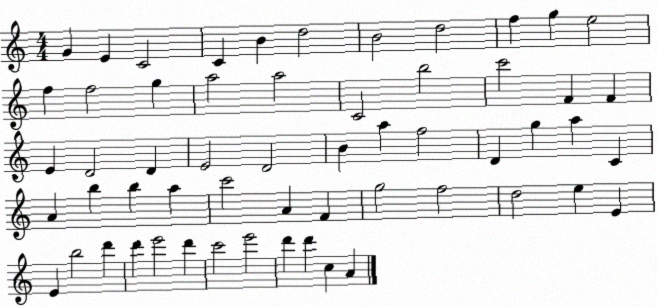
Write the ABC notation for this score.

X:1
T:
M:4/4
L:1/8
K:C
G2 E2 C4 | C2 B2 d4 | B4 d4 | f2 g2 e4 |
f2 f4 g2 | a4 a4 | C4 b4 | c'4 F2 F2 |
E2 D4 D2 | E4 D4 | B2 a2 f4 | D2 g2 a2 C2 |
A2 b2 b2 a2 | c'4 A2 F2 | g4 f4 | d4 e2 E2 |
E2 b4 d'2 | d'2 e'4 d'2 | c'4 e'4 | d'2 d'2 c2 A2 |]